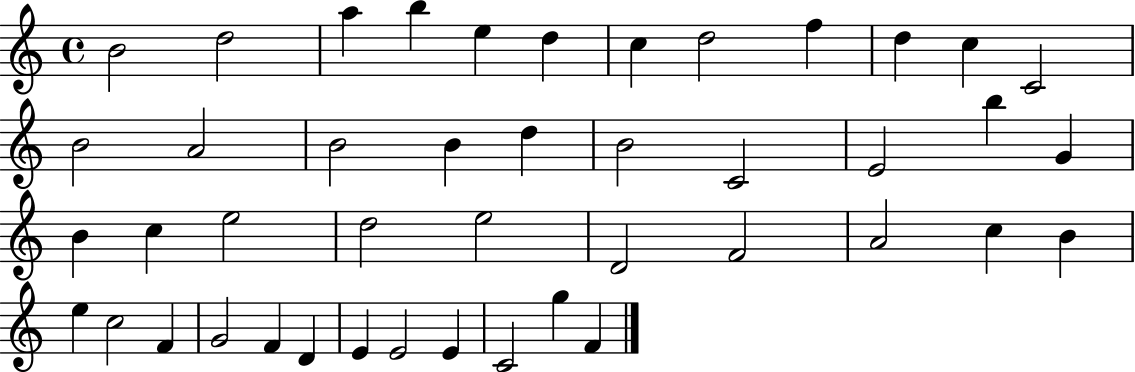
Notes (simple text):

B4/h D5/h A5/q B5/q E5/q D5/q C5/q D5/h F5/q D5/q C5/q C4/h B4/h A4/h B4/h B4/q D5/q B4/h C4/h E4/h B5/q G4/q B4/q C5/q E5/h D5/h E5/h D4/h F4/h A4/h C5/q B4/q E5/q C5/h F4/q G4/h F4/q D4/q E4/q E4/h E4/q C4/h G5/q F4/q